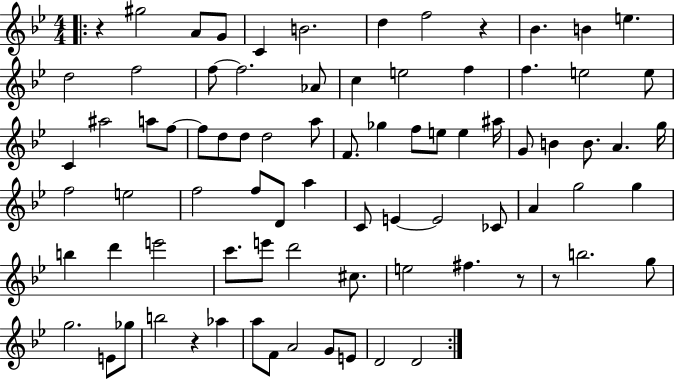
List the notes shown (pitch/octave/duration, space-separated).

R/q G#5/h A4/e G4/e C4/q B4/h. D5/q F5/h R/q Bb4/q. B4/q E5/q. D5/h F5/h F5/e F5/h. Ab4/e C5/q E5/h F5/q F5/q. E5/h E5/e C4/q A#5/h A5/e F5/e F5/e D5/e D5/e D5/h A5/e F4/e. Gb5/q F5/e E5/e E5/q A#5/s G4/e B4/q B4/e. A4/q. G5/s F5/h E5/h F5/h F5/e D4/e A5/q C4/e E4/q E4/h Cb4/e A4/q G5/h G5/q B5/q D6/q E6/h C6/e. E6/e D6/h C#5/e. E5/h F#5/q. R/e R/e B5/h. G5/e G5/h. E4/e Gb5/e B5/h R/q Ab5/q A5/e F4/e A4/h G4/e E4/e D4/h D4/h